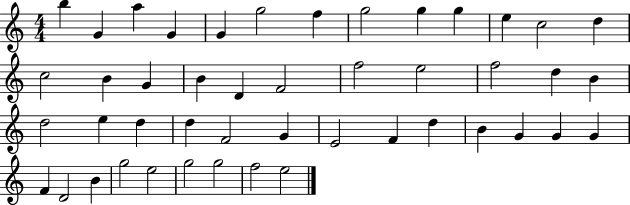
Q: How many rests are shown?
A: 0